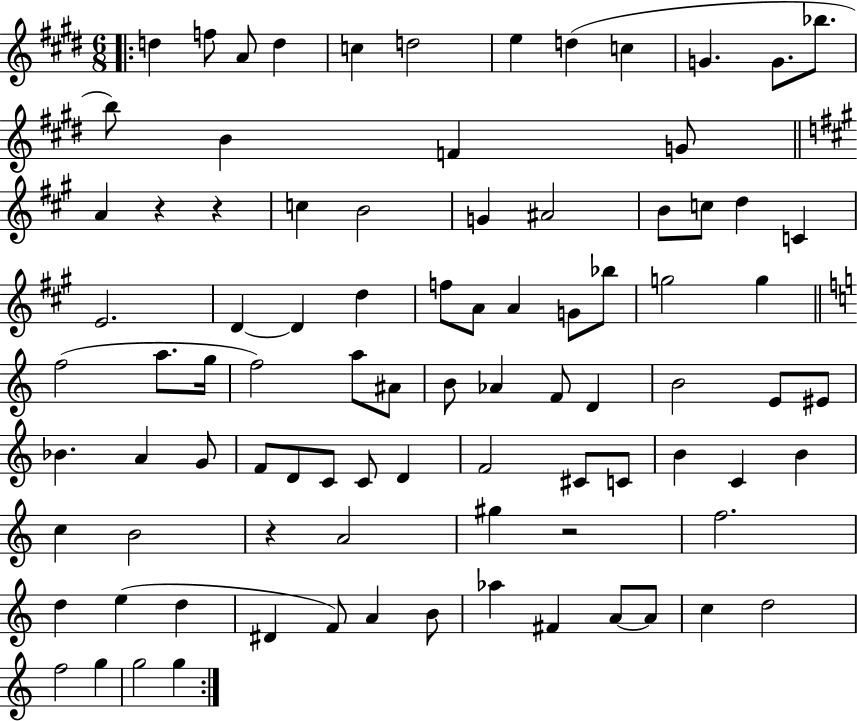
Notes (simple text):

D5/q F5/e A4/e D5/q C5/q D5/h E5/q D5/q C5/q G4/q. G4/e. Bb5/e. B5/e B4/q F4/q G4/e A4/q R/q R/q C5/q B4/h G4/q A#4/h B4/e C5/e D5/q C4/q E4/h. D4/q D4/q D5/q F5/e A4/e A4/q G4/e Bb5/e G5/h G5/q F5/h A5/e. G5/s F5/h A5/e A#4/e B4/e Ab4/q F4/e D4/q B4/h E4/e E#4/e Bb4/q. A4/q G4/e F4/e D4/e C4/e C4/e D4/q F4/h C#4/e C4/e B4/q C4/q B4/q C5/q B4/h R/q A4/h G#5/q R/h F5/h. D5/q E5/q D5/q D#4/q F4/e A4/q B4/e Ab5/q F#4/q A4/e A4/e C5/q D5/h F5/h G5/q G5/h G5/q